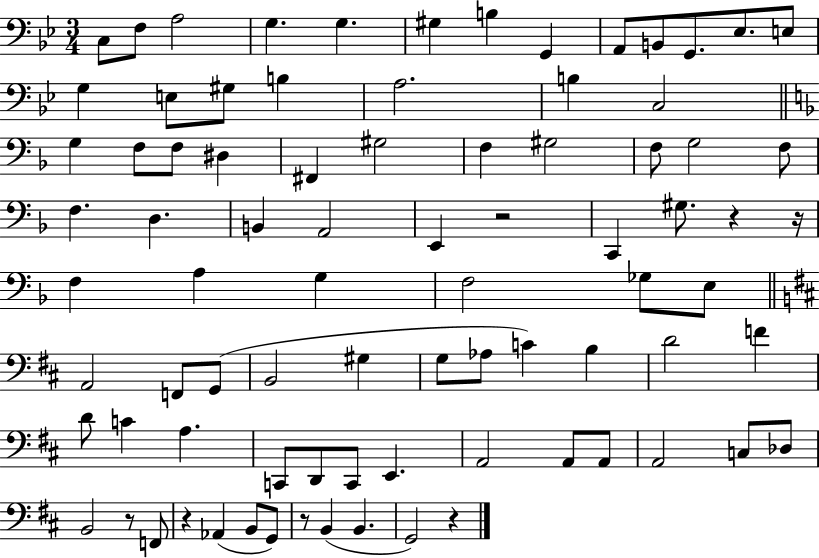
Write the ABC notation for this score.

X:1
T:
M:3/4
L:1/8
K:Bb clef=bass
C, F, A,4 | G,3 G,3 | ^G,2 =B,2 =G,,2 | A,, =B,, G,,3/2 E,3/2 =E, |
G,2 =E, ^G, =B,2 | A,6 | =B,2 C,4 ||
K:F clef=bass
G,2 F, F, ^D,2 | ^F,,2 ^G,4 | F,2 ^G,4 | F, G,4 F, |
F,3 D,3 | =B,,2 A,,4 | E,,2 z4 | C,,2 ^G,3/2 z2 z/2 |
F,2 A,2 G,2 | F,4 _G, E, ||
K:Bm clef=bass
A,,4 =F,, (G,, | B,,4 ^G,2 | G, _A, =C2) B,2 | D4 =F2 |
D =C2 A,3 | =C,, D,, =C,, E,,3 | A,,4 A,, A,, | A,,4 =C, _D, |
B,,4 z =F,, | z2 (_A,,2 B,, G,,) | z (B,,2 B,,3 | G,,4) z2 |]